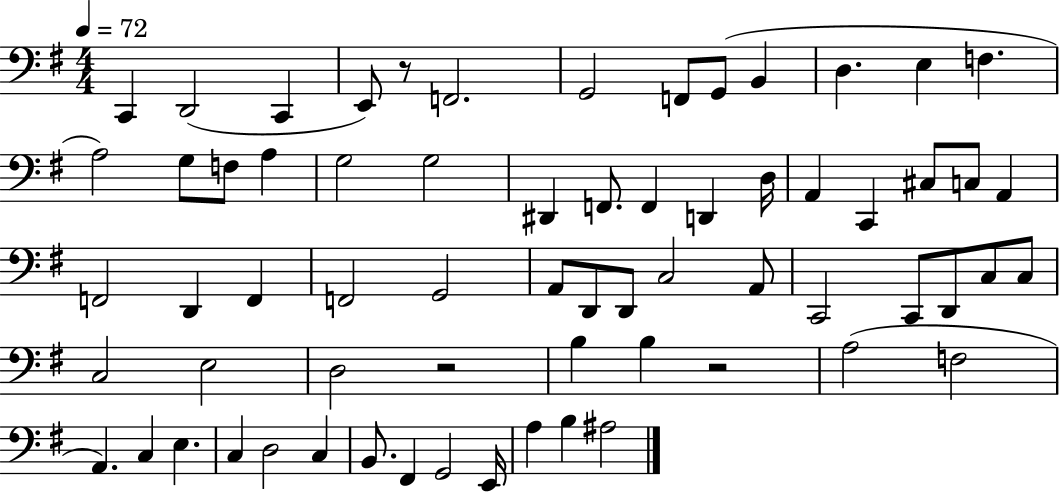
C2/q D2/h C2/q E2/e R/e F2/h. G2/h F2/e G2/e B2/q D3/q. E3/q F3/q. A3/h G3/e F3/e A3/q G3/h G3/h D#2/q F2/e. F2/q D2/q D3/s A2/q C2/q C#3/e C3/e A2/q F2/h D2/q F2/q F2/h G2/h A2/e D2/e D2/e C3/h A2/e C2/h C2/e D2/e C3/e C3/e C3/h E3/h D3/h R/h B3/q B3/q R/h A3/h F3/h A2/q. C3/q E3/q. C3/q D3/h C3/q B2/e. F#2/q G2/h E2/s A3/q B3/q A#3/h